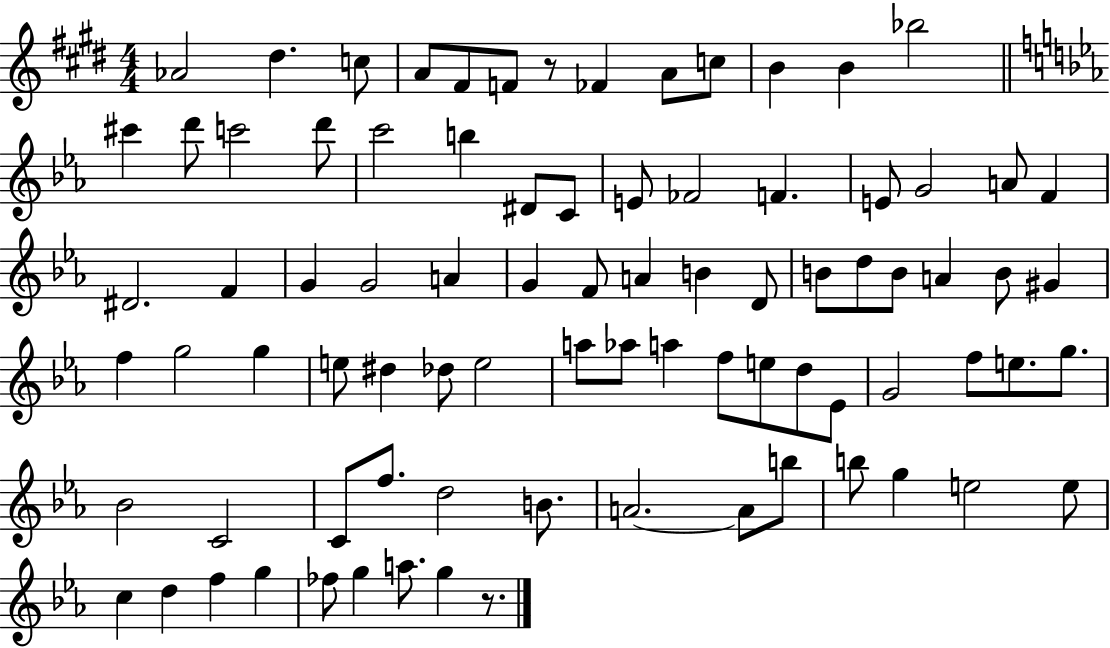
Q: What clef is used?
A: treble